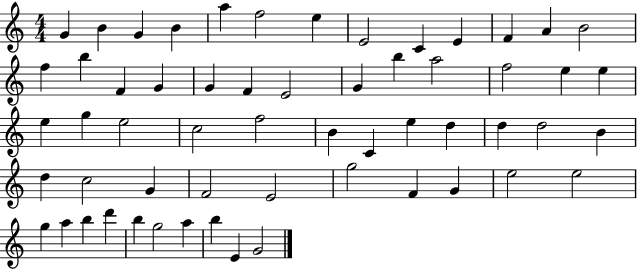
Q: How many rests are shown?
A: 0